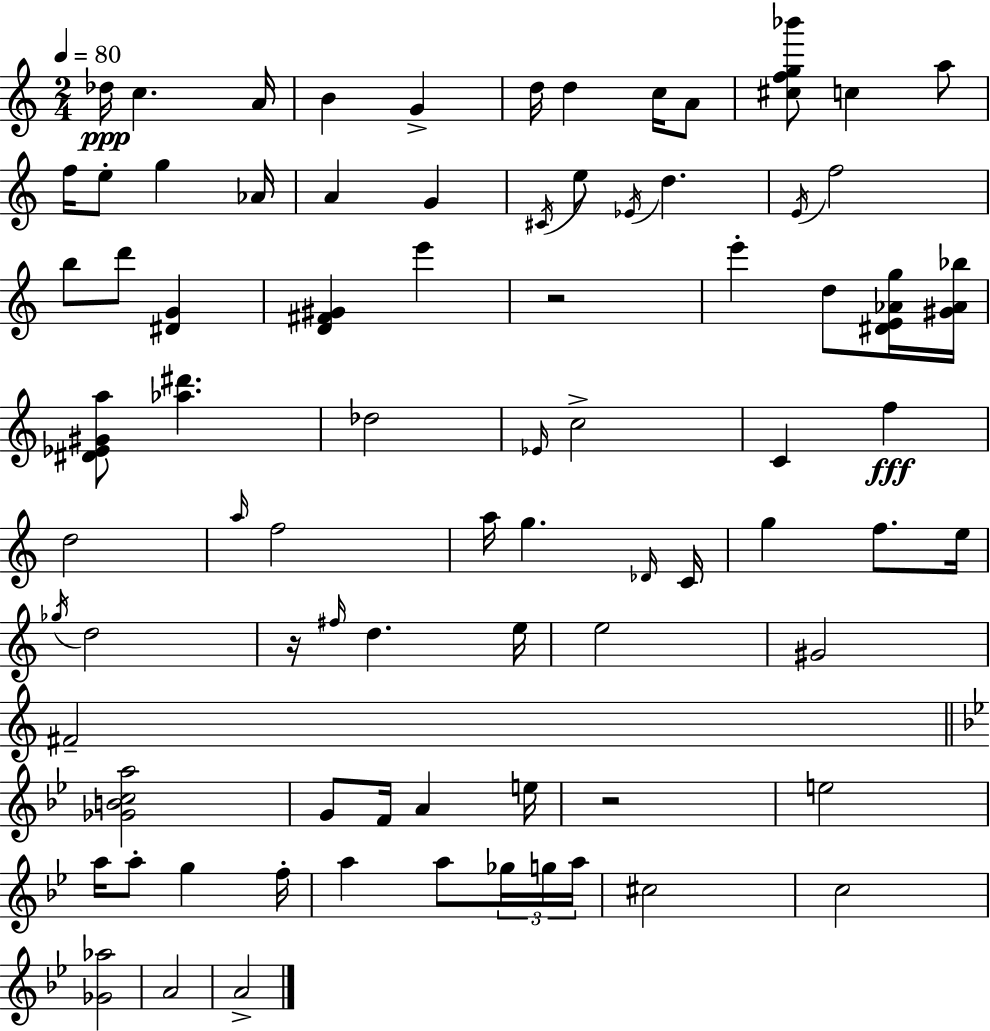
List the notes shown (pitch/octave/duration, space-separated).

Db5/s C5/q. A4/s B4/q G4/q D5/s D5/q C5/s A4/e [C#5,F5,G5,Bb6]/e C5/q A5/e F5/s E5/e G5/q Ab4/s A4/q G4/q {C#4/s} E5/e {Eb4/s} D5/q. {E4/s} F5/h B5/e D6/e [D#4,G4]/q [D4,F#4,G#4]/q E6/q R/h E6/q D5/e [D#4,E4,Ab4,G5]/s [G#4,Ab4,Bb5]/s [D#4,Eb4,G#4,A5]/e [Ab5,D#6]/q. Db5/h {Eb4/s} C5/h C4/q F5/q D5/h {A5/s} F5/h A5/s G5/q. {Db4/s} C4/s G5/q F5/e. E5/s {Gb5/s} D5/h R/s {F#5/s} D5/q. E5/s E5/h G#4/h F#4/h [Gb4,B4,C5,A5]/h G4/e F4/s A4/q E5/s R/h E5/h A5/s A5/e G5/q F5/s A5/q A5/e 3(Gb5/s G5/s A5/s) C#5/h C5/h [Gb4,Ab5]/h A4/h A4/h